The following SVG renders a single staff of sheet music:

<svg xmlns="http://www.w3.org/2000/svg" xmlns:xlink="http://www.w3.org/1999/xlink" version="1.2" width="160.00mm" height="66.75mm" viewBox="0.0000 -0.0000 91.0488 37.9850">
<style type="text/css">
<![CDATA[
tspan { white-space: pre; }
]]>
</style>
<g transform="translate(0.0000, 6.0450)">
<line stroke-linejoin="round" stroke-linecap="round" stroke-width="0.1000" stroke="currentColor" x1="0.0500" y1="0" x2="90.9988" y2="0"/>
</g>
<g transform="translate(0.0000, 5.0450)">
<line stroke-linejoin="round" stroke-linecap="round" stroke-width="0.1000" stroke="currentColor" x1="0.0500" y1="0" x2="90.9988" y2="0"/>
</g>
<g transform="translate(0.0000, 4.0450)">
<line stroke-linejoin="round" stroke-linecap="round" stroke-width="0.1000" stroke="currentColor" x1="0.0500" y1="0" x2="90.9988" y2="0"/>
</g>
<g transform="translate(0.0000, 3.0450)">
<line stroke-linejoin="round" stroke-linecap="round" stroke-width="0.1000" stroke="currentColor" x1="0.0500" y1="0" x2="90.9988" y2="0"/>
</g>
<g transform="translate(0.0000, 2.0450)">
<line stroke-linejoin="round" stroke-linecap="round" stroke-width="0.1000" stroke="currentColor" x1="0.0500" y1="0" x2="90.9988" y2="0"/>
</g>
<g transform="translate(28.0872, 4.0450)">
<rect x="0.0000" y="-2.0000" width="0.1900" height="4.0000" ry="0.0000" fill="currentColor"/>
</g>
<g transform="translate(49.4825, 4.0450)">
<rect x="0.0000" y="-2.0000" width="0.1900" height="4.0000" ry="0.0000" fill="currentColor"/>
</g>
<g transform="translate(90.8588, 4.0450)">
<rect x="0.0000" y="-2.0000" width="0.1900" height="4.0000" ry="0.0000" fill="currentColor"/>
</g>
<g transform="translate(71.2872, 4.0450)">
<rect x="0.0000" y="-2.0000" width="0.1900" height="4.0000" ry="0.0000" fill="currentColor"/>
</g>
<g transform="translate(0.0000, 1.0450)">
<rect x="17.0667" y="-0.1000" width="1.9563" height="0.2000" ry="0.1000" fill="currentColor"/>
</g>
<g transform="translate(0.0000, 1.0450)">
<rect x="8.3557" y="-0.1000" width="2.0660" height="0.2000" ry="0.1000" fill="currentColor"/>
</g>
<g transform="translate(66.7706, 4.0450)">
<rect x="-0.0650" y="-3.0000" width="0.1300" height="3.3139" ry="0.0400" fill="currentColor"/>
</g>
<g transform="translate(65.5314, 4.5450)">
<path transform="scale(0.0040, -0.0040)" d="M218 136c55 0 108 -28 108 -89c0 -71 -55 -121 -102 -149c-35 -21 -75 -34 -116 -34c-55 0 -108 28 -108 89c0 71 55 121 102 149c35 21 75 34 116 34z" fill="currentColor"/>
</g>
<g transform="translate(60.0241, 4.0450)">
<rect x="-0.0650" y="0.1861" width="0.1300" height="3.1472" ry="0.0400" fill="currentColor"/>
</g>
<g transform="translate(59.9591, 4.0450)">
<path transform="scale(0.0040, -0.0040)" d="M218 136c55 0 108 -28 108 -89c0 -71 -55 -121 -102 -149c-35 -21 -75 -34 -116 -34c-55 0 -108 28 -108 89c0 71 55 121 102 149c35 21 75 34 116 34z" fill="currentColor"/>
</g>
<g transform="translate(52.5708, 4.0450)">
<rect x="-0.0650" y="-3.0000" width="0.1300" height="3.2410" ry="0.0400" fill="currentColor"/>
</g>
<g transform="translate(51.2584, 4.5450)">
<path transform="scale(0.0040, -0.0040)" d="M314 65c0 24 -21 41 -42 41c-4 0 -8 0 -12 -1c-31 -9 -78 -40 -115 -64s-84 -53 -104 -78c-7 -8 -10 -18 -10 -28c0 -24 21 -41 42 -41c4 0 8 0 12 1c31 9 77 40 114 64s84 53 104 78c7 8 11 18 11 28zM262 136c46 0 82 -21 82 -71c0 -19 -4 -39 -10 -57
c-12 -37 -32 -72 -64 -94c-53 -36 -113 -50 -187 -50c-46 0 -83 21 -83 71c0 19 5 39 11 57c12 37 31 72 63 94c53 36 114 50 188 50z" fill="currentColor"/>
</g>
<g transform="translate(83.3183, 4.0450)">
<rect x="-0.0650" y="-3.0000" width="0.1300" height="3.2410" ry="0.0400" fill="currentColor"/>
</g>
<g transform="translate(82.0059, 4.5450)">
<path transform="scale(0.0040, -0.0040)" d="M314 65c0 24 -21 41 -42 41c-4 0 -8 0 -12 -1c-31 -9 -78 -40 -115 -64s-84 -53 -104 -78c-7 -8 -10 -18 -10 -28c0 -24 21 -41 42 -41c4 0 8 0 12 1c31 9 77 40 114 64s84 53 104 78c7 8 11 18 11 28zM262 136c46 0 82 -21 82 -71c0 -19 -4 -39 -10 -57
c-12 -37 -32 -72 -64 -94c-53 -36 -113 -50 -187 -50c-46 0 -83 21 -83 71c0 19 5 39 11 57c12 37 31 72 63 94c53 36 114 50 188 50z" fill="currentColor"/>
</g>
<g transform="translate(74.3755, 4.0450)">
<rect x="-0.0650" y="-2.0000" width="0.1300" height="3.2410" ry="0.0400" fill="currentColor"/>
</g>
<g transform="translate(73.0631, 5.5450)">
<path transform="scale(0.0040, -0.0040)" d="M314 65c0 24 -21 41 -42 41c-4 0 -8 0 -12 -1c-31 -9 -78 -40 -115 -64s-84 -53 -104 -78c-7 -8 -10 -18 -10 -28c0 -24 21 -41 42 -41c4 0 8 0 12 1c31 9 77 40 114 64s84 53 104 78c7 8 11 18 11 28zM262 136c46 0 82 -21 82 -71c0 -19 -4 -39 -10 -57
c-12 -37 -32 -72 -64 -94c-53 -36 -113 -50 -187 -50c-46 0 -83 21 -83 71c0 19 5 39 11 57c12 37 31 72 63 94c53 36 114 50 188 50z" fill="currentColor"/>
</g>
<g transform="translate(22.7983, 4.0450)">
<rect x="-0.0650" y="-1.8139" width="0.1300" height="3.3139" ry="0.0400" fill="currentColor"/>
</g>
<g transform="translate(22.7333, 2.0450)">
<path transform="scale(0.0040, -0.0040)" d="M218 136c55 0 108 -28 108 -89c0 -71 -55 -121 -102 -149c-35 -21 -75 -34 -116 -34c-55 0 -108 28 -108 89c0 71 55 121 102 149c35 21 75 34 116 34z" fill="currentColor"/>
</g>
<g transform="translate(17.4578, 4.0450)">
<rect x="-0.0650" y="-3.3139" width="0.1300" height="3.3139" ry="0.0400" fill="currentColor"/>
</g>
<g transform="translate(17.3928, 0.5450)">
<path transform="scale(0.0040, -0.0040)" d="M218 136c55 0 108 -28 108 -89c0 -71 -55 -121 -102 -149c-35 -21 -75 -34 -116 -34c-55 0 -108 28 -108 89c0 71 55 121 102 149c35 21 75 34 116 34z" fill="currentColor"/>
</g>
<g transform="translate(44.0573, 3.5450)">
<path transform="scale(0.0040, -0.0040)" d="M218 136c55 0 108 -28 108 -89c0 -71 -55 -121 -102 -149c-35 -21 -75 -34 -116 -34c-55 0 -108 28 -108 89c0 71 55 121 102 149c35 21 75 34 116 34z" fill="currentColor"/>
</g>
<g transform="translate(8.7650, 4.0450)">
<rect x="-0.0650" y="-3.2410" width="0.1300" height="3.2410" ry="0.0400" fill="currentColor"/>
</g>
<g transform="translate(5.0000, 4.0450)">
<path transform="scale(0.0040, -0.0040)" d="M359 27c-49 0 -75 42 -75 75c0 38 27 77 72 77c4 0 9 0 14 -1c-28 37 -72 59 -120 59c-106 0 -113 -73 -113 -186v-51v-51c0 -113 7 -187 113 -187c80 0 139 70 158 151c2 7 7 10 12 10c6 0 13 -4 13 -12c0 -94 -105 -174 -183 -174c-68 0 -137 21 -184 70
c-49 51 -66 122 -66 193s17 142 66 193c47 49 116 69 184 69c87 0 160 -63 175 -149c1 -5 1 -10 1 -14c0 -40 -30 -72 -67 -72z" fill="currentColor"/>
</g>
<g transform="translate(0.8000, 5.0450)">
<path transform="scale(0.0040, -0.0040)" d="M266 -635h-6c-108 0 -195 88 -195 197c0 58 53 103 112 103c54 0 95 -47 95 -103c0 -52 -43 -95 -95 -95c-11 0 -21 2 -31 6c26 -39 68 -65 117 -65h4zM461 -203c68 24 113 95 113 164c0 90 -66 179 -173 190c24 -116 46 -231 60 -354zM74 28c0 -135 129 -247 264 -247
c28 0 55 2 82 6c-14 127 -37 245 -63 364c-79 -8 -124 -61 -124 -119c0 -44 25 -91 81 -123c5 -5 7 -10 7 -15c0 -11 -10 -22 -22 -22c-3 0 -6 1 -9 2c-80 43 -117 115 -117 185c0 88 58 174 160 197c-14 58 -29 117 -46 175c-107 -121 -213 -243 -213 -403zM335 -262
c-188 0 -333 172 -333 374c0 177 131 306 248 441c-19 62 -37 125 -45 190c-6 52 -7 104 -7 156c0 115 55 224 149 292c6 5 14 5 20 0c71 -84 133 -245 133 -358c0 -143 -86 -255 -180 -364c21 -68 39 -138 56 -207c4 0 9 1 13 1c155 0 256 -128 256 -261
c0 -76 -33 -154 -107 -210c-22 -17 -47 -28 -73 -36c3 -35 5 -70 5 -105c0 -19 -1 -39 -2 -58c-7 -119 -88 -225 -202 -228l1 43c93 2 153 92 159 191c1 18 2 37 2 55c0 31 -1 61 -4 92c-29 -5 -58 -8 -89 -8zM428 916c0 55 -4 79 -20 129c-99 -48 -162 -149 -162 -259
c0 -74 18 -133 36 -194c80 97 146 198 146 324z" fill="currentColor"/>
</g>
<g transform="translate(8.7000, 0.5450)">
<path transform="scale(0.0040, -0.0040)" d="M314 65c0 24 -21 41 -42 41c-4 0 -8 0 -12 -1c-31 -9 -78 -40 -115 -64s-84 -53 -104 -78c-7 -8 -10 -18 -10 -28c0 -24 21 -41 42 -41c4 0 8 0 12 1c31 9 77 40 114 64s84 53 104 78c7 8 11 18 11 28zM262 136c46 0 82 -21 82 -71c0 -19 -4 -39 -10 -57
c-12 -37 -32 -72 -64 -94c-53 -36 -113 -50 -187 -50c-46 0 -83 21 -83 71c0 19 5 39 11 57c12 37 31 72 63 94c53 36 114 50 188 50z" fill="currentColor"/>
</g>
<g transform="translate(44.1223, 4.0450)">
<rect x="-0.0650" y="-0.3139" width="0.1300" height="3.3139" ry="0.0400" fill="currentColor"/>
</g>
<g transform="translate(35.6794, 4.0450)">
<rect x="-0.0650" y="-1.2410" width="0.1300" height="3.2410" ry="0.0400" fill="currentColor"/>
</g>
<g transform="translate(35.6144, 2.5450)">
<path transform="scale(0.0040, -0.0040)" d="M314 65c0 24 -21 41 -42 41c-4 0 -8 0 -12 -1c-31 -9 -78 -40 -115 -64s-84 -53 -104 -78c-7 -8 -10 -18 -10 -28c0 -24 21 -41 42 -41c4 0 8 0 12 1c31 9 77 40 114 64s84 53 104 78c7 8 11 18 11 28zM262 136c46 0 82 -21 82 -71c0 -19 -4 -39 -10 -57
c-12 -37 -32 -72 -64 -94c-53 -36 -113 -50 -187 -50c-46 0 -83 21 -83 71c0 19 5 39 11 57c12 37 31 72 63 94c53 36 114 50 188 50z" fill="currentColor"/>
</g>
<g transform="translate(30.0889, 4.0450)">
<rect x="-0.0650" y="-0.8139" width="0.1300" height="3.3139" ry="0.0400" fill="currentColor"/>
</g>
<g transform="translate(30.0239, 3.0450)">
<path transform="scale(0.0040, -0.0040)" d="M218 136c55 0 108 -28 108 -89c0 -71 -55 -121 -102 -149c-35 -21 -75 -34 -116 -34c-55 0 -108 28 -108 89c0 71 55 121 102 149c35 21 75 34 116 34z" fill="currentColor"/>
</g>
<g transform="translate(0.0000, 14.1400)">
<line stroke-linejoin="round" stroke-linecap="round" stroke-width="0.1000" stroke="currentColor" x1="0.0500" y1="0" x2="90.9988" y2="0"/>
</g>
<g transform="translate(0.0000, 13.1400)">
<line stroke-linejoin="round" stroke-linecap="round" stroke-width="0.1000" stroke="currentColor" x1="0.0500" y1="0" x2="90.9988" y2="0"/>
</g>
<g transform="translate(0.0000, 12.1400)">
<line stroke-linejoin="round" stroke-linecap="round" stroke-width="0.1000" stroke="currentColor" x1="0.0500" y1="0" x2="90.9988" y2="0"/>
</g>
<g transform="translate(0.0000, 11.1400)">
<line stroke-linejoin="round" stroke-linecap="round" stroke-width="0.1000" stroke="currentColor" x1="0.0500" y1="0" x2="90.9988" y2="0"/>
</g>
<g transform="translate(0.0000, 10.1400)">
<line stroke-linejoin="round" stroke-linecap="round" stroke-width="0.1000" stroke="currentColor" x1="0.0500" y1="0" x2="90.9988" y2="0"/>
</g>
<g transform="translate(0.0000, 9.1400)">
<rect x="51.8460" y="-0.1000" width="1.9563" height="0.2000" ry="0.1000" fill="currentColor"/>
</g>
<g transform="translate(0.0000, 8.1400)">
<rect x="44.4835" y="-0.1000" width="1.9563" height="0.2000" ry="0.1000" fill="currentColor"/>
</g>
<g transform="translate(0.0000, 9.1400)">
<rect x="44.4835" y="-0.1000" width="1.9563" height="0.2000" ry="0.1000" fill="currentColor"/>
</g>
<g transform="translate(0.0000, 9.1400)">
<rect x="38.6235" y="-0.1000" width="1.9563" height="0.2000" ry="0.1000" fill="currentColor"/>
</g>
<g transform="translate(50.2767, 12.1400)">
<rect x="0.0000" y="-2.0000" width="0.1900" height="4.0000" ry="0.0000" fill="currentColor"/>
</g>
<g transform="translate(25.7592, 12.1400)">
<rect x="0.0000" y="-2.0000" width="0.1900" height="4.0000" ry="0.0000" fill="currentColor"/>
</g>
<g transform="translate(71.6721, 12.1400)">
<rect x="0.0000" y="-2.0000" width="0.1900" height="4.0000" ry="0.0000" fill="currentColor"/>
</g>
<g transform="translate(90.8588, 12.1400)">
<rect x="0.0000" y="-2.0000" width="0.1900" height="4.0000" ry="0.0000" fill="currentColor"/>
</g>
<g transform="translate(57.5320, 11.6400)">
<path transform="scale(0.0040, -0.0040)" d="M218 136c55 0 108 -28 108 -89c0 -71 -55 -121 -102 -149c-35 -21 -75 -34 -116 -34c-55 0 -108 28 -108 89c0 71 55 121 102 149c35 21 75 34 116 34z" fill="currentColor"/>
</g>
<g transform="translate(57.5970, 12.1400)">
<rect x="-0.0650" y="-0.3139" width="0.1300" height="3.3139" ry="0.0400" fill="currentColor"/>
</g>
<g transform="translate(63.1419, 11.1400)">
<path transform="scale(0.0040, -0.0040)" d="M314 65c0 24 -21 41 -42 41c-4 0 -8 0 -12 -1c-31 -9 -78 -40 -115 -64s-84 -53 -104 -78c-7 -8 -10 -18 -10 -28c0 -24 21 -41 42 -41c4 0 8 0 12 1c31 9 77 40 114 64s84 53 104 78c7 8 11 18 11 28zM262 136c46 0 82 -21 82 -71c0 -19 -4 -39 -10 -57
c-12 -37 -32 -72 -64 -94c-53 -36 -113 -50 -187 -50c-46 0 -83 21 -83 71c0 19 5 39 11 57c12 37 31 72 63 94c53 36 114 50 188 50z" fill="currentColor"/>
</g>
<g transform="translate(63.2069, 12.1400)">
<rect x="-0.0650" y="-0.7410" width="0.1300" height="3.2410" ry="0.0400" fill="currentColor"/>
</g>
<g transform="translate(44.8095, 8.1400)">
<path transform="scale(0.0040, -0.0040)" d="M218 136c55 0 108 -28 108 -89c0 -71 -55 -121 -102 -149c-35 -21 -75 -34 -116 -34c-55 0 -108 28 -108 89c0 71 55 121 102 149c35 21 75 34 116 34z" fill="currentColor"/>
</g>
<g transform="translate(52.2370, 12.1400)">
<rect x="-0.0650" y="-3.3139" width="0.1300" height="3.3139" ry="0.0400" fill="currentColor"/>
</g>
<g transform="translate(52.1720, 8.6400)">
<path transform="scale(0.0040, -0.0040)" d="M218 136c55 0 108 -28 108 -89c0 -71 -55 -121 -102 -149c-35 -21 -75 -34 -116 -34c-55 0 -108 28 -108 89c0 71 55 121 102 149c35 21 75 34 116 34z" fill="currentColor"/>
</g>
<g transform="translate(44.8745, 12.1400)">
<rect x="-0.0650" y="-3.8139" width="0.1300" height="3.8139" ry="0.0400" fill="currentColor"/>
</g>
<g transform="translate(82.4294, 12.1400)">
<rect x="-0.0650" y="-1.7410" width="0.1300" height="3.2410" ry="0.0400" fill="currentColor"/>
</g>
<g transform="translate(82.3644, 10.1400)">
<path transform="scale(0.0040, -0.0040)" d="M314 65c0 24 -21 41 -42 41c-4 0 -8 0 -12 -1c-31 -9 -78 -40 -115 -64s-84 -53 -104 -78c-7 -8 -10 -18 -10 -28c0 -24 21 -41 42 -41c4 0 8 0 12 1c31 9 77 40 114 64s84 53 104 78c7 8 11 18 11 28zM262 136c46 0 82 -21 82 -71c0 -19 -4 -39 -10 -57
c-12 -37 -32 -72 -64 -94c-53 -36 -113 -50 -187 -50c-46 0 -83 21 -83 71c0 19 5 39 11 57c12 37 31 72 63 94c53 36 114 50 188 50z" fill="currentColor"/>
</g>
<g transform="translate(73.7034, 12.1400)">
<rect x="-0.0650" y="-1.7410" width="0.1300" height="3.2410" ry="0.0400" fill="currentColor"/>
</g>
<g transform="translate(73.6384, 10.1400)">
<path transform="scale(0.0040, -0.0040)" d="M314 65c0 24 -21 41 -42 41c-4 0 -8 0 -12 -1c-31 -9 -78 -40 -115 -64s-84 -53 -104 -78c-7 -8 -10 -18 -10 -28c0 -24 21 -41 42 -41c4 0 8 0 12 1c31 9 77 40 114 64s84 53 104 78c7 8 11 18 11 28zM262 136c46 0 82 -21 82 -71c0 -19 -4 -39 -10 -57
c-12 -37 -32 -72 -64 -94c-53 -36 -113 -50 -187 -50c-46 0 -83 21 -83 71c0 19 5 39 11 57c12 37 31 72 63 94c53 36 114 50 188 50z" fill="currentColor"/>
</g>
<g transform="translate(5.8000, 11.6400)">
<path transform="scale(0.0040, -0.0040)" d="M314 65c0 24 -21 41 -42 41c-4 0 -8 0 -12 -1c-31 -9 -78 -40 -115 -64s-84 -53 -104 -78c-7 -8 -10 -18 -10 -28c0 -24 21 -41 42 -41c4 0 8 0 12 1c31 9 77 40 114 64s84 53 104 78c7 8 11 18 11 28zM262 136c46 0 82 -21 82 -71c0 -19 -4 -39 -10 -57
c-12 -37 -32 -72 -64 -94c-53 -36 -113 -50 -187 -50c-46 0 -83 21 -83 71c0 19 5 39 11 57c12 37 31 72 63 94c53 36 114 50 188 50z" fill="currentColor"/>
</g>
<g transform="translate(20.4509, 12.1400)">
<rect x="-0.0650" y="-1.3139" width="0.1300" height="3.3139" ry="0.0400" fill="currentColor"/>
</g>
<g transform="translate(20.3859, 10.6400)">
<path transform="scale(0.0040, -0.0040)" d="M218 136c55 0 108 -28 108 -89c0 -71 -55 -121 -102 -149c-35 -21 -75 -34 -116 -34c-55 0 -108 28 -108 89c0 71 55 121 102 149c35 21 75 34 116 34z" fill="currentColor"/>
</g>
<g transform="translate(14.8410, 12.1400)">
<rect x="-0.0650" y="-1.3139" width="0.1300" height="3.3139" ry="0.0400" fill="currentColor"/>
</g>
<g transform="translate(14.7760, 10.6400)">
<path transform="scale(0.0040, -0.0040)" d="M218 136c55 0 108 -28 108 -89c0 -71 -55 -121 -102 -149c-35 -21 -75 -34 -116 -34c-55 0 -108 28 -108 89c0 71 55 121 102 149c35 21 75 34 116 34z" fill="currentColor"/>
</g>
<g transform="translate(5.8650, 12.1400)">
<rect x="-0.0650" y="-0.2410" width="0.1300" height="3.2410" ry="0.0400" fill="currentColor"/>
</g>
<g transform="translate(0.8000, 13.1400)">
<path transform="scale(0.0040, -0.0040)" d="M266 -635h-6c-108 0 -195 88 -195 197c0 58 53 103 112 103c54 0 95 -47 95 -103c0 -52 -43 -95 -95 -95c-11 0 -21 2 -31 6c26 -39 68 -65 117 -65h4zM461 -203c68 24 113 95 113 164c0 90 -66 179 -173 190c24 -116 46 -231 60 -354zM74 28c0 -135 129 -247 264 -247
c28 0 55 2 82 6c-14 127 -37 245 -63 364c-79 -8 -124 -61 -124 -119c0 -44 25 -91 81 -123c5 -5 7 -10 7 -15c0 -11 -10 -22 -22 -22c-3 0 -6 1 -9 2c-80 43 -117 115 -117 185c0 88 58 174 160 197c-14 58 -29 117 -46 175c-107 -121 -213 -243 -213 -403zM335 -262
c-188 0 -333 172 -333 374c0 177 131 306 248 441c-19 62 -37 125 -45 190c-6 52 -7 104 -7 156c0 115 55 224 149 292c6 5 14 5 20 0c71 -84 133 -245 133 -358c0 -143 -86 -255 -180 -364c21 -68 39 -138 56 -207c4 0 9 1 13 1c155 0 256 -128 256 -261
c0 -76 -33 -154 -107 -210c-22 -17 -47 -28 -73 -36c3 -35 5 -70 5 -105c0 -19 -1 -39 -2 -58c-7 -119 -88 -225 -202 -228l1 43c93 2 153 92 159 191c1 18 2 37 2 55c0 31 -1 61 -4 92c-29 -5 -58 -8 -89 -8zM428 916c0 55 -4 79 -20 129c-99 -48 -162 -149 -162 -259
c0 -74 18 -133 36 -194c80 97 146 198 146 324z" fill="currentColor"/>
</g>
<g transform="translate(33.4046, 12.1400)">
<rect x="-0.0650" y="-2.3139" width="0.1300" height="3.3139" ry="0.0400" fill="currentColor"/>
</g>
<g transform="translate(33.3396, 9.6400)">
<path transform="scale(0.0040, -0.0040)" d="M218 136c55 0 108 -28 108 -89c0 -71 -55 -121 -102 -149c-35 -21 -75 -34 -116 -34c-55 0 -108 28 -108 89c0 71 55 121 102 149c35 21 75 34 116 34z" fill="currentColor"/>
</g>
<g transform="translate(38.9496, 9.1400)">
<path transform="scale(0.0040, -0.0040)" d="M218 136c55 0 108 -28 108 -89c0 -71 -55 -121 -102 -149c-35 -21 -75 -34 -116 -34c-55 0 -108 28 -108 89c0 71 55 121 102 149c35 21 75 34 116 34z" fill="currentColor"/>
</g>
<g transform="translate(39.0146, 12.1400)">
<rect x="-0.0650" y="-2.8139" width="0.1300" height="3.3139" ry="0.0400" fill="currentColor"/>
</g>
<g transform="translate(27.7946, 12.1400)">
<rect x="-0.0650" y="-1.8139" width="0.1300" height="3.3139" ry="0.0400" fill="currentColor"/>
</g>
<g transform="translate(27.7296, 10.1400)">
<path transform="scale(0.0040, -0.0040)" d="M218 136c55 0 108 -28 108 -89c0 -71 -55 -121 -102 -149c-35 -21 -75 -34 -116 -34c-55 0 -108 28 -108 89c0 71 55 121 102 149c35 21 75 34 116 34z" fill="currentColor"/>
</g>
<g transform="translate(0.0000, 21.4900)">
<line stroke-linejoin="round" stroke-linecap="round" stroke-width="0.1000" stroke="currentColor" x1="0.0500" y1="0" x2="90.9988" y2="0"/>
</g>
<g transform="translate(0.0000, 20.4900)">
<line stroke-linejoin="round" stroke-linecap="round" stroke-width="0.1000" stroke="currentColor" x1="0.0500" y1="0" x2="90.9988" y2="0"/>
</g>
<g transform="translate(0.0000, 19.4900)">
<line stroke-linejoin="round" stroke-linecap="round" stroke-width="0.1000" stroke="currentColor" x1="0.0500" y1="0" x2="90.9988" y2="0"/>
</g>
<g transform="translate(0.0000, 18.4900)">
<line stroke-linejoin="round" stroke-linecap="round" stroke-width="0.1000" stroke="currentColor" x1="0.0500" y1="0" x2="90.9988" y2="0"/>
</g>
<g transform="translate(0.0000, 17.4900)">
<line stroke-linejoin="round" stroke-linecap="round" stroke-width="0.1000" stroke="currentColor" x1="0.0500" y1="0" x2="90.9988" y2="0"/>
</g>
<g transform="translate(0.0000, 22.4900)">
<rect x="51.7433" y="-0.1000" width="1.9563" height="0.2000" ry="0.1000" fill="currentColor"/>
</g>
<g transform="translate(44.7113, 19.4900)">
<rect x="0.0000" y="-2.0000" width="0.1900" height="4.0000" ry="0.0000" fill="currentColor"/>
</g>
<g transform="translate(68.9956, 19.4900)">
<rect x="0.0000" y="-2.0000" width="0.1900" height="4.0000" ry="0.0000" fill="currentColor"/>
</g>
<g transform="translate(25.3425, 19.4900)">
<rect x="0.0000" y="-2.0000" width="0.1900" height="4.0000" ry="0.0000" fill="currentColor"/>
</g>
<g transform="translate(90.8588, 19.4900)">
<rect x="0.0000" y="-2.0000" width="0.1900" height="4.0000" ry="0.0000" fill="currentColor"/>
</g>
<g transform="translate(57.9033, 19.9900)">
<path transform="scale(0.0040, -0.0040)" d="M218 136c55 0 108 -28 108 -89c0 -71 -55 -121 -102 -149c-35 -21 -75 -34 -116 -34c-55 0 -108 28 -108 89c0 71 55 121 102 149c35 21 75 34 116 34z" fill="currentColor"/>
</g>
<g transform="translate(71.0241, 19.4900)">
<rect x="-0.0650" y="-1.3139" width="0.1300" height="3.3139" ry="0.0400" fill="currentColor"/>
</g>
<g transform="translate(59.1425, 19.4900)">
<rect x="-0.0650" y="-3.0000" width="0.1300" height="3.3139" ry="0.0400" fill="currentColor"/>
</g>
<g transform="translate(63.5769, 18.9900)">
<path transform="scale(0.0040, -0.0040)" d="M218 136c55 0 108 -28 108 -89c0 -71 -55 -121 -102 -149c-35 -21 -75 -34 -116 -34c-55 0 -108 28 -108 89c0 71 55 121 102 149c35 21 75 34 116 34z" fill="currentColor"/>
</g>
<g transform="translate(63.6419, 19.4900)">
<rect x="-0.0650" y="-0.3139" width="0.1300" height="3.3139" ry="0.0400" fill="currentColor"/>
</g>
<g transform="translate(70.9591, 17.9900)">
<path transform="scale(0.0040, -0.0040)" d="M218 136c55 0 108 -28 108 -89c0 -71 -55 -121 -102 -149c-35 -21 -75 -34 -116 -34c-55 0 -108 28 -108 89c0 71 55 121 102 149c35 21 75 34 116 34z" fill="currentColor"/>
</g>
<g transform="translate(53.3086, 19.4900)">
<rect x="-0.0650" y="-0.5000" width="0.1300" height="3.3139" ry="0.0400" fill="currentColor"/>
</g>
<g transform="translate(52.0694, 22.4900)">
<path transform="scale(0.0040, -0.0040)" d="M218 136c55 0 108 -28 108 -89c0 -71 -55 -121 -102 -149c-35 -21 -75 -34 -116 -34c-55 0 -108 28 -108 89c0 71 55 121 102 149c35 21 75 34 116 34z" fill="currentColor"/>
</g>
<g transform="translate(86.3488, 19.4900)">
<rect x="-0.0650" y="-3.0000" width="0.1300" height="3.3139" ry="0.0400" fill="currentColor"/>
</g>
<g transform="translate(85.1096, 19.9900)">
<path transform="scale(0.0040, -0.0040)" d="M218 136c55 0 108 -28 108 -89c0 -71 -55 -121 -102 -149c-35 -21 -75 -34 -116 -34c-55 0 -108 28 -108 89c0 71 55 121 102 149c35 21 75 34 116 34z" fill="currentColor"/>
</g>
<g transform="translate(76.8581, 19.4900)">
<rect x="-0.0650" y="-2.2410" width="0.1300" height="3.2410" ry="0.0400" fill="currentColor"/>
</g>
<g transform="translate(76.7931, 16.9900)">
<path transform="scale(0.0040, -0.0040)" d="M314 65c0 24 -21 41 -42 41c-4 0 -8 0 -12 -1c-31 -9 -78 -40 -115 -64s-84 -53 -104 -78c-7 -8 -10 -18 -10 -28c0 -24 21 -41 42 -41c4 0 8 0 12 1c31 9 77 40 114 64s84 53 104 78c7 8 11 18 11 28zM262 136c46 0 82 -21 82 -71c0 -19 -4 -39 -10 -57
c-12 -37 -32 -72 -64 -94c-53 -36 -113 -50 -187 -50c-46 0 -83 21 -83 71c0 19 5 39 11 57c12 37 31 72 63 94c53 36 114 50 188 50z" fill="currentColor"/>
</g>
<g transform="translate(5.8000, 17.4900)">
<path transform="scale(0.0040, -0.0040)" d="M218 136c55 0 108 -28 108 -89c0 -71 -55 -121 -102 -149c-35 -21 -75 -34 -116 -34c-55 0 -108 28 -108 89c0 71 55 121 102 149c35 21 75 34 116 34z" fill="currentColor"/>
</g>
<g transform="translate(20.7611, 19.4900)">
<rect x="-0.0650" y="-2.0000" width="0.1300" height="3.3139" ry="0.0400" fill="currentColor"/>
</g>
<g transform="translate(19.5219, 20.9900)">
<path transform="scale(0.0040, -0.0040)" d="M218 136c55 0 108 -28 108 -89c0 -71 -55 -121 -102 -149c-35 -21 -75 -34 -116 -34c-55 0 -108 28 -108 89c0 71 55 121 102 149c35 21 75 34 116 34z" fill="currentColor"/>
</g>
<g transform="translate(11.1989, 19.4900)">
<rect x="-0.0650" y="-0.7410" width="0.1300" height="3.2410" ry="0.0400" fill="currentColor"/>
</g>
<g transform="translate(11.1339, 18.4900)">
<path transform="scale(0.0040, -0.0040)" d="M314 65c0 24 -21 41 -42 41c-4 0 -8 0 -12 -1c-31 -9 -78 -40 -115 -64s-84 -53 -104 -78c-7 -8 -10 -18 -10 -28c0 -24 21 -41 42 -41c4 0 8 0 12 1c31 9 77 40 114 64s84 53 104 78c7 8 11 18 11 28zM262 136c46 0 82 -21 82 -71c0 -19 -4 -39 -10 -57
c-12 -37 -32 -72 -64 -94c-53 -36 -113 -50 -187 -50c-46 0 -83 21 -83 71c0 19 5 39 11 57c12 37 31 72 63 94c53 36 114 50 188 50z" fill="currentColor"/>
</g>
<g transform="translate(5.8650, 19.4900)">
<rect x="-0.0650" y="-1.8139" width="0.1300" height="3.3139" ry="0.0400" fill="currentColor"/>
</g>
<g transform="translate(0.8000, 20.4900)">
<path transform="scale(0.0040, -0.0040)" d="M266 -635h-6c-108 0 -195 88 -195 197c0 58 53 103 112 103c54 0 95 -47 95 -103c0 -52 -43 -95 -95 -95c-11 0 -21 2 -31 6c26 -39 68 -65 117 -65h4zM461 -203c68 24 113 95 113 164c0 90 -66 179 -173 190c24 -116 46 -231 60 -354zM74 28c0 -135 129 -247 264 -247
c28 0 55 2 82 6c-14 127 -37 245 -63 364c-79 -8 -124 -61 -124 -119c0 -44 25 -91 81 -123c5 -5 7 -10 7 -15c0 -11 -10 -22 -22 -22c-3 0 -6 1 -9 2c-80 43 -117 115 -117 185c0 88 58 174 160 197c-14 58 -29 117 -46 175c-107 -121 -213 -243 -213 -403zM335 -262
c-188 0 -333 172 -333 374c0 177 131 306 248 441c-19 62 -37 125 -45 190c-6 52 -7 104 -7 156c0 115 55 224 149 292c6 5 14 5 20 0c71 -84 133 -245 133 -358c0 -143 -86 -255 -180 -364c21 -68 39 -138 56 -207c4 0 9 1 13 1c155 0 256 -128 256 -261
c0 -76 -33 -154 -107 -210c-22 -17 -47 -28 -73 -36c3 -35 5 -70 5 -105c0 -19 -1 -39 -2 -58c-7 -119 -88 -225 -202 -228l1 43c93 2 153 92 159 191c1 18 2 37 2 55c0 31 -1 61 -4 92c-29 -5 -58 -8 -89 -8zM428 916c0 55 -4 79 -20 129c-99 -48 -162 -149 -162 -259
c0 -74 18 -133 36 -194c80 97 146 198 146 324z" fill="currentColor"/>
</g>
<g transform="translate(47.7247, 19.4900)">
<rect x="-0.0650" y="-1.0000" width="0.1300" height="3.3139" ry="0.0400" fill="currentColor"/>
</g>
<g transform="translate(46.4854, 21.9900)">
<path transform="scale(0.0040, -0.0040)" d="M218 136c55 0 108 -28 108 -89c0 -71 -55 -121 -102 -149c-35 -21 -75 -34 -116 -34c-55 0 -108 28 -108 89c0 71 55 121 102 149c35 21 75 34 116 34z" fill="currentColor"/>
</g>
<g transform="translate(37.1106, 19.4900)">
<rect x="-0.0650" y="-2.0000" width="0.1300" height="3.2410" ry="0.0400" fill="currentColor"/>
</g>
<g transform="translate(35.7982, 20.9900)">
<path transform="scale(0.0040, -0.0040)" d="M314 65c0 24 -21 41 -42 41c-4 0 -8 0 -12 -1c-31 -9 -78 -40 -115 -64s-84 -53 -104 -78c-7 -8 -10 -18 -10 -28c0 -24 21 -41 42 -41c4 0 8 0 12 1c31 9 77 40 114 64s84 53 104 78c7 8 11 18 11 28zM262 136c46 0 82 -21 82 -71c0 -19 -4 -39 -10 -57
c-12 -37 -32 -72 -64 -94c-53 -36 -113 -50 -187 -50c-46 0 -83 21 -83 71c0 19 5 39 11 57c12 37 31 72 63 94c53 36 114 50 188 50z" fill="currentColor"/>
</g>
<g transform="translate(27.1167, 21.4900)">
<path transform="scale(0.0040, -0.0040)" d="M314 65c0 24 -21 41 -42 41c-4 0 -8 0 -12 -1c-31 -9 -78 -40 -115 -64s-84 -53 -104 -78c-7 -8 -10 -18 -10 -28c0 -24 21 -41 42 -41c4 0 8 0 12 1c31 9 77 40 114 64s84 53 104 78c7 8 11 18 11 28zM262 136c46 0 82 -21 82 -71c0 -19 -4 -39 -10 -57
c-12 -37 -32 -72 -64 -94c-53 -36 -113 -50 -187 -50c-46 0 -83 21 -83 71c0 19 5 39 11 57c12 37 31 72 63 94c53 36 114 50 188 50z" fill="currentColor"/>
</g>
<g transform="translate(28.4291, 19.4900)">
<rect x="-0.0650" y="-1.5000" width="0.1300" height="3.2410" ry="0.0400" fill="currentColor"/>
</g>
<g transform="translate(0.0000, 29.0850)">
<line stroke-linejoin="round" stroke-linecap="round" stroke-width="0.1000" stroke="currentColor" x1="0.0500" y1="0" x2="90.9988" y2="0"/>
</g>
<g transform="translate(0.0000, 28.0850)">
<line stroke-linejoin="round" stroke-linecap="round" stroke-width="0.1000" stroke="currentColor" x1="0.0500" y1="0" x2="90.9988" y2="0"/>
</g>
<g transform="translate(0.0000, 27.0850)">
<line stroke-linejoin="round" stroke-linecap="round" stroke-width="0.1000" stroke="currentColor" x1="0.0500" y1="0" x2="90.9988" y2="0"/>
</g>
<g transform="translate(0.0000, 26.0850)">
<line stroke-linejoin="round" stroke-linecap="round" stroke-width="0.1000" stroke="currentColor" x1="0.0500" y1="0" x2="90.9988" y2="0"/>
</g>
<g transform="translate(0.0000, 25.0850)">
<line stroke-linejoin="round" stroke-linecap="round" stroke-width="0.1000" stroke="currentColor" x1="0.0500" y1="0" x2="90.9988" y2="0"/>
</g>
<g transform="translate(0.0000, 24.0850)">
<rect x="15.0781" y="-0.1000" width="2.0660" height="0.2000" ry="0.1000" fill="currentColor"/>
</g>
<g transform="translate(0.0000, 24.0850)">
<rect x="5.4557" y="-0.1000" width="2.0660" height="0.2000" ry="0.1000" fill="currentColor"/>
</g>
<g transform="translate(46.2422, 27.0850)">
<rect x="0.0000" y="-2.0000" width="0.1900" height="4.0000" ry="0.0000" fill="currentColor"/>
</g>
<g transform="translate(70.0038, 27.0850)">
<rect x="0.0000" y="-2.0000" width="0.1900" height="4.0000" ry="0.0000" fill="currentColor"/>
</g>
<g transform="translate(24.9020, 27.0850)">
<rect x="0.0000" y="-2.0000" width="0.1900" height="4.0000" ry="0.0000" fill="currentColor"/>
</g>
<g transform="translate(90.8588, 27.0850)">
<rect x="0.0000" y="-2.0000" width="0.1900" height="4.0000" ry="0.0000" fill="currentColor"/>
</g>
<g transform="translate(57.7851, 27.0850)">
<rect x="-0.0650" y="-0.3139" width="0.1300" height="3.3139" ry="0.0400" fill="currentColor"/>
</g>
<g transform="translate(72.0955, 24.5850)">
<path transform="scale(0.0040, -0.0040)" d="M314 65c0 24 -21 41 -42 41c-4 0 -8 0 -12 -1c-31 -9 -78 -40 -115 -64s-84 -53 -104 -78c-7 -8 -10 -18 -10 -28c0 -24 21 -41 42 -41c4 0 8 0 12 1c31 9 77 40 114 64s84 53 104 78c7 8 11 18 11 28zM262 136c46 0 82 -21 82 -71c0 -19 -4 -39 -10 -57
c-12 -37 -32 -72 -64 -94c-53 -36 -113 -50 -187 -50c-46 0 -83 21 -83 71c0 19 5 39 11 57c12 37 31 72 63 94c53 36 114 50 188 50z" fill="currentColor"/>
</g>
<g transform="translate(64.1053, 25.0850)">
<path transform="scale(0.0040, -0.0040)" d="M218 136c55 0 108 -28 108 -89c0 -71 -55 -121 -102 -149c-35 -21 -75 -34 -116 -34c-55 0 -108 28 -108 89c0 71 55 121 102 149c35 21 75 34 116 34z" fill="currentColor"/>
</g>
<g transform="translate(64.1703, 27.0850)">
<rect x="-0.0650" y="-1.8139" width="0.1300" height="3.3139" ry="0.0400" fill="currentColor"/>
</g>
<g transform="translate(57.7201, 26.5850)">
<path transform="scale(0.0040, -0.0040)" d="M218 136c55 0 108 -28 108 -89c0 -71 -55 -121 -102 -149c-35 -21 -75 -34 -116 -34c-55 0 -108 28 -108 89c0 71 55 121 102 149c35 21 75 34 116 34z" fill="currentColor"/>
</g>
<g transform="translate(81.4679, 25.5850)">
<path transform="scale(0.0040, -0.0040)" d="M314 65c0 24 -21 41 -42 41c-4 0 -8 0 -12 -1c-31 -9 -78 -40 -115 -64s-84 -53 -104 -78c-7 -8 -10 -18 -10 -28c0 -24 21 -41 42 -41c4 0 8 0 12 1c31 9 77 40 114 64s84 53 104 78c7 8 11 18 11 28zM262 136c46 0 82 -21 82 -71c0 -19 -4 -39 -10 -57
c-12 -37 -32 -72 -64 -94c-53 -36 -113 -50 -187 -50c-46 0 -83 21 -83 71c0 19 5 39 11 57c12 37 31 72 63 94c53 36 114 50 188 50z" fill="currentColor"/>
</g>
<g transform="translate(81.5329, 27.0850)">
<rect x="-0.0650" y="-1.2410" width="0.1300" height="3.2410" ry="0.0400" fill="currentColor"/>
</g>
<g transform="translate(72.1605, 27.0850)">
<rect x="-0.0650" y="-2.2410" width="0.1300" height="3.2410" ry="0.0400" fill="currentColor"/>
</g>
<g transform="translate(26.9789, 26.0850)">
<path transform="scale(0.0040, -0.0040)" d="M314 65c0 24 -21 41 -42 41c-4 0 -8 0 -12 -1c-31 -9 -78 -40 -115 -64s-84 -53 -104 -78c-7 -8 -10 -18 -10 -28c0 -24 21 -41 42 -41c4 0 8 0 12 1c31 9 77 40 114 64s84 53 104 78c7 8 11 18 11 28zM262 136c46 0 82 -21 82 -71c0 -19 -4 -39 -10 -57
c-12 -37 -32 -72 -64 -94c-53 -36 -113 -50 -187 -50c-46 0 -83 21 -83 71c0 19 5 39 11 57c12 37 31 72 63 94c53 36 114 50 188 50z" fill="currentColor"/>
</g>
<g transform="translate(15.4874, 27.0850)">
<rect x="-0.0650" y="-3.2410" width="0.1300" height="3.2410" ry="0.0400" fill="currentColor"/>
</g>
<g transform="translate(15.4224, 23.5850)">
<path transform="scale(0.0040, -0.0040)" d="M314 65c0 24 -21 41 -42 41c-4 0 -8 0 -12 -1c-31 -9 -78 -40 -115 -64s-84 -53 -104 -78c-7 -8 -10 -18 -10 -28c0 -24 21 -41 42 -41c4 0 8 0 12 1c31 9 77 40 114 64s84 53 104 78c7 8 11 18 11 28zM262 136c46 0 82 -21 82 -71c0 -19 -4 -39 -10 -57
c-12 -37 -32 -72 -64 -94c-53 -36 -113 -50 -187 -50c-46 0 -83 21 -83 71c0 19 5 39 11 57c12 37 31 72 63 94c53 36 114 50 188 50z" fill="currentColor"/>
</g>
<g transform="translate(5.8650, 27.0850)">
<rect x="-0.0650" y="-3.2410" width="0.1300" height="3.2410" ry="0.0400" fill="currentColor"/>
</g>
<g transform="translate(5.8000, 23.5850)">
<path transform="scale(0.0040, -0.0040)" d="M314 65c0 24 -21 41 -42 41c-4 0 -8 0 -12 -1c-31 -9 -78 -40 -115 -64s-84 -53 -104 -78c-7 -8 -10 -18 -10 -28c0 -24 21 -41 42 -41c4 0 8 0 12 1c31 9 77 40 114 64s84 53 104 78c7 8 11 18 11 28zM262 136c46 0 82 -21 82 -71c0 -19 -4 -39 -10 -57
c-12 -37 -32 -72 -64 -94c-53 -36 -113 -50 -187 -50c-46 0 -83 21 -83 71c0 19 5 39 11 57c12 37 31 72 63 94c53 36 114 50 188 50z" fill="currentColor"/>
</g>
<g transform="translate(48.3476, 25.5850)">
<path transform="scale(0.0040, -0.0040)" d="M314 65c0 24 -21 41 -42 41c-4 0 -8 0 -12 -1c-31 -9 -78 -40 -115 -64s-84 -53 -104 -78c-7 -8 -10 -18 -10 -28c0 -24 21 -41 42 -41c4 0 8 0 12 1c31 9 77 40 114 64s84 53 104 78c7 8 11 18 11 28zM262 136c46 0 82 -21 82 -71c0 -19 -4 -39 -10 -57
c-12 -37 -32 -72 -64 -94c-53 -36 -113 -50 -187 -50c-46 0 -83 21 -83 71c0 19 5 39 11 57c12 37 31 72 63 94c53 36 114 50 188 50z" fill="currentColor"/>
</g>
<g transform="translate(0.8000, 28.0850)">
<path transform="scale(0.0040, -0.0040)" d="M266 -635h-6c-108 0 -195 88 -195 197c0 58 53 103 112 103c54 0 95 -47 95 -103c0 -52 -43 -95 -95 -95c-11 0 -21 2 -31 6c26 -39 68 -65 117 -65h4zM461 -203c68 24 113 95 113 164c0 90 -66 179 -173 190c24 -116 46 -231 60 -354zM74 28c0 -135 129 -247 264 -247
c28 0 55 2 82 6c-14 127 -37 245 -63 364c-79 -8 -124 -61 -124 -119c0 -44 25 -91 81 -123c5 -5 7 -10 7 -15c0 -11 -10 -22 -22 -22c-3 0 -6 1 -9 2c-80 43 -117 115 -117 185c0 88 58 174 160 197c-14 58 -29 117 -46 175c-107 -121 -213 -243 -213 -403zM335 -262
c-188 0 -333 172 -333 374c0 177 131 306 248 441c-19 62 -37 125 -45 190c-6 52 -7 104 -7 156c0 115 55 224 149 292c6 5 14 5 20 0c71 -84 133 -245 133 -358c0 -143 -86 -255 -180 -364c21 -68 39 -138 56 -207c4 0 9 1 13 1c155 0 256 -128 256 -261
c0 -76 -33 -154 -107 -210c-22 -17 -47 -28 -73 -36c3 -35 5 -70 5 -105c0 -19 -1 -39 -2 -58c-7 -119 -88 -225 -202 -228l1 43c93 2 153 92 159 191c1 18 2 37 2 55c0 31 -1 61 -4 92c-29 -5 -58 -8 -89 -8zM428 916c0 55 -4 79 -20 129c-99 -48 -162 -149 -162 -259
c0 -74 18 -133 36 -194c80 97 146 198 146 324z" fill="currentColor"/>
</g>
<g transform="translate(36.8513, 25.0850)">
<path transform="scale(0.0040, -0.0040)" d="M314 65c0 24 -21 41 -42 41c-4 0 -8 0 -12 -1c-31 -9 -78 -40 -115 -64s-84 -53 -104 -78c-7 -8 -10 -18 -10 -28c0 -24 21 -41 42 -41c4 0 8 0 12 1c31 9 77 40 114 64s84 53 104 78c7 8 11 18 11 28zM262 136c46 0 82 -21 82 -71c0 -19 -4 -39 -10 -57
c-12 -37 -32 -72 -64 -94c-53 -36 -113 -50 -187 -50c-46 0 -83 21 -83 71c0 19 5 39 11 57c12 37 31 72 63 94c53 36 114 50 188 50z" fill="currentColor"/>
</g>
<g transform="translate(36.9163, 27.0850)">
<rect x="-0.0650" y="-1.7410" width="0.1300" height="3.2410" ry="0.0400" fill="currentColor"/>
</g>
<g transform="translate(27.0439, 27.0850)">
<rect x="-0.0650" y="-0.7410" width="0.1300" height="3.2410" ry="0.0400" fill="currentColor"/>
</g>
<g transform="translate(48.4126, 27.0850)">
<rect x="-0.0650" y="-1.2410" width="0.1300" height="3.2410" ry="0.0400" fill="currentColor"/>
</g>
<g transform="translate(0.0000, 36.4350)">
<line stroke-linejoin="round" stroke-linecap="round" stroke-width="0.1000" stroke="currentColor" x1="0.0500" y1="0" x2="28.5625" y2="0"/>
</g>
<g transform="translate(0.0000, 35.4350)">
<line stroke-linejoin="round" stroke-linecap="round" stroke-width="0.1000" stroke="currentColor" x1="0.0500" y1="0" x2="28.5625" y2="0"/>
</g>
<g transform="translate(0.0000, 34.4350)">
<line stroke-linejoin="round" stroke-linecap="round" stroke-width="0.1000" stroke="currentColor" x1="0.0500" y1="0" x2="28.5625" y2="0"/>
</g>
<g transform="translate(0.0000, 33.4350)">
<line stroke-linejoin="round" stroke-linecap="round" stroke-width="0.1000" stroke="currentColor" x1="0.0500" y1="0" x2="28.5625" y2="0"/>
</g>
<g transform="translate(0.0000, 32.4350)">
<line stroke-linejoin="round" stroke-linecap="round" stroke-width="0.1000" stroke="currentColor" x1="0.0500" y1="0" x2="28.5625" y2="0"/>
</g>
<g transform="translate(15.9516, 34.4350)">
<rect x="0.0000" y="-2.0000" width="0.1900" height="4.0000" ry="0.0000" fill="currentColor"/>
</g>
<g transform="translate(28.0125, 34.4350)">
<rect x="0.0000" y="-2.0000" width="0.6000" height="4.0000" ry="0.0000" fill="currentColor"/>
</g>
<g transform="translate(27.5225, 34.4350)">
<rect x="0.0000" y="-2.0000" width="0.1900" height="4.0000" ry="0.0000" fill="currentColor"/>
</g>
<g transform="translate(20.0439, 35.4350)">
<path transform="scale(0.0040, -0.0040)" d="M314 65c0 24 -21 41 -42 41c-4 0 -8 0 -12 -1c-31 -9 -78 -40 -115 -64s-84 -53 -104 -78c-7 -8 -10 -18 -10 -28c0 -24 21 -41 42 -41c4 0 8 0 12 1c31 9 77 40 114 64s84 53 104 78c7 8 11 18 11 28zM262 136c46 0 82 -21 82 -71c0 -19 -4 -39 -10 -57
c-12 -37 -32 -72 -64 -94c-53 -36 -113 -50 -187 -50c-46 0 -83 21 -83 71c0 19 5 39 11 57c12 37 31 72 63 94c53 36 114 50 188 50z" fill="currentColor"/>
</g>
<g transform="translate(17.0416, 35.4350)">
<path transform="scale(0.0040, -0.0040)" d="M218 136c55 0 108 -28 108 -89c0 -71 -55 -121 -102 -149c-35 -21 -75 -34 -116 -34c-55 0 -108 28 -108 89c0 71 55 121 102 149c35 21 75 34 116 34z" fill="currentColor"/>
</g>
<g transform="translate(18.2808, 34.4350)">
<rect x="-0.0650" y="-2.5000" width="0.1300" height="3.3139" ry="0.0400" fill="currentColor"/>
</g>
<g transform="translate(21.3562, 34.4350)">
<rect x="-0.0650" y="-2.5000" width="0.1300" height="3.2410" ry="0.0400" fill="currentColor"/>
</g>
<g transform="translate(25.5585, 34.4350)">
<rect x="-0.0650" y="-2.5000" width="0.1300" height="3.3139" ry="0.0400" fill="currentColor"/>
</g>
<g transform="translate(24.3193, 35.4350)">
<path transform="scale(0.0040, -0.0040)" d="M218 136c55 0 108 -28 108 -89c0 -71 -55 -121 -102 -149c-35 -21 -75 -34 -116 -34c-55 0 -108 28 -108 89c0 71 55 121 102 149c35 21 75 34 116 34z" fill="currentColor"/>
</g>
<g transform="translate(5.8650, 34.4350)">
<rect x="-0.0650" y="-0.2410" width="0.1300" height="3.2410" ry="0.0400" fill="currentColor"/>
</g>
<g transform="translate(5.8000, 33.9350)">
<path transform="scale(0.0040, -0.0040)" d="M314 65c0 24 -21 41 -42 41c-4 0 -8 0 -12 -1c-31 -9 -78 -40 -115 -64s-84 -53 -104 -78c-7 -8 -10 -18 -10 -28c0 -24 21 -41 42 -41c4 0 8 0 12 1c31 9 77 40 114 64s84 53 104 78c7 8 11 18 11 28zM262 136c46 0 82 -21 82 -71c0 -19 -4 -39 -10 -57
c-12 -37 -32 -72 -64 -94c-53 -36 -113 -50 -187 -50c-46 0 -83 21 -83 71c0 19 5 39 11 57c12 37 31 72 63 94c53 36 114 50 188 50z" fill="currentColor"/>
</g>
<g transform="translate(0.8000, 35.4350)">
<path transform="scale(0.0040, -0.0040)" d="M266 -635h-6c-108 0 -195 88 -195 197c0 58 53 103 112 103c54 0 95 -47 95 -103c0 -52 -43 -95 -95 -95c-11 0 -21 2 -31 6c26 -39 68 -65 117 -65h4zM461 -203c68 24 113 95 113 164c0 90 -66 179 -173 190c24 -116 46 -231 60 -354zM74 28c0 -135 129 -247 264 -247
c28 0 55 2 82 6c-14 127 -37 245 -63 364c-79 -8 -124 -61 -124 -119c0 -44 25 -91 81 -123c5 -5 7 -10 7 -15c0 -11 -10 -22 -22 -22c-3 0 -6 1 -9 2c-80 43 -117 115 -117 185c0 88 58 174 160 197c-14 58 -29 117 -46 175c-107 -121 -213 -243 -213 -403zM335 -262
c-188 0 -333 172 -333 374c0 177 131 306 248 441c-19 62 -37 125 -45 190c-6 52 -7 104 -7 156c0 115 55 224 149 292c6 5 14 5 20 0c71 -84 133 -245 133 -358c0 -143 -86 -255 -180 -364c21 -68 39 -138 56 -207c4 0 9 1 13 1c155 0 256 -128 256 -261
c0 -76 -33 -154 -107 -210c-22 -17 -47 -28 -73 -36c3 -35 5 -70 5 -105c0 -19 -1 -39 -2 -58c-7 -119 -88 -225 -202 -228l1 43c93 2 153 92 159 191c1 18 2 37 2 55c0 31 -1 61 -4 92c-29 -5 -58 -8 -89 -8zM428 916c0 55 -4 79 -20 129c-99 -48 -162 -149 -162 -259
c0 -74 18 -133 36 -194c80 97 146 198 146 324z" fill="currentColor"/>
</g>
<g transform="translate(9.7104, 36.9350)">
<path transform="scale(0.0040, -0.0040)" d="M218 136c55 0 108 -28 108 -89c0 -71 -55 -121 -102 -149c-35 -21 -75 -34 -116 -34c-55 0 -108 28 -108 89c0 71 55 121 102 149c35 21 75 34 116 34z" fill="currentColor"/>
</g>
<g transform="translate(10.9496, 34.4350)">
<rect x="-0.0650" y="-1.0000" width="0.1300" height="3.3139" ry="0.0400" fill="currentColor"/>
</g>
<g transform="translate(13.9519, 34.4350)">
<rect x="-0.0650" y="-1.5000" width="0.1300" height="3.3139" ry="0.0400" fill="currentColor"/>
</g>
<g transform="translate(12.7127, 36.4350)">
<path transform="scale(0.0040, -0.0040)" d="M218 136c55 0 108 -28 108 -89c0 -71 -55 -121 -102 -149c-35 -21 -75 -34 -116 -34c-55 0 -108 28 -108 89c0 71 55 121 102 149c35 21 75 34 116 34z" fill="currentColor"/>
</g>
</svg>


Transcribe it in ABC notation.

X:1
T:
M:C
L:1/8
K:C
b4 b2 f2 | d2 e4 c2 | A4 B2 A2 | F4 A4 |
c4 e2 e2 | f2 g2 a2 c'2 | b2 c2 d4 | f4 f4 |
f2 d4 F2 | E4 F4 | D2 C2 A2 c2 | e2 g4 A2 |
b4 b4 | d4 f4 | e4 c2 f2 | g4 e4 |
c4 D2 E2 | G2 G4 G2 |]